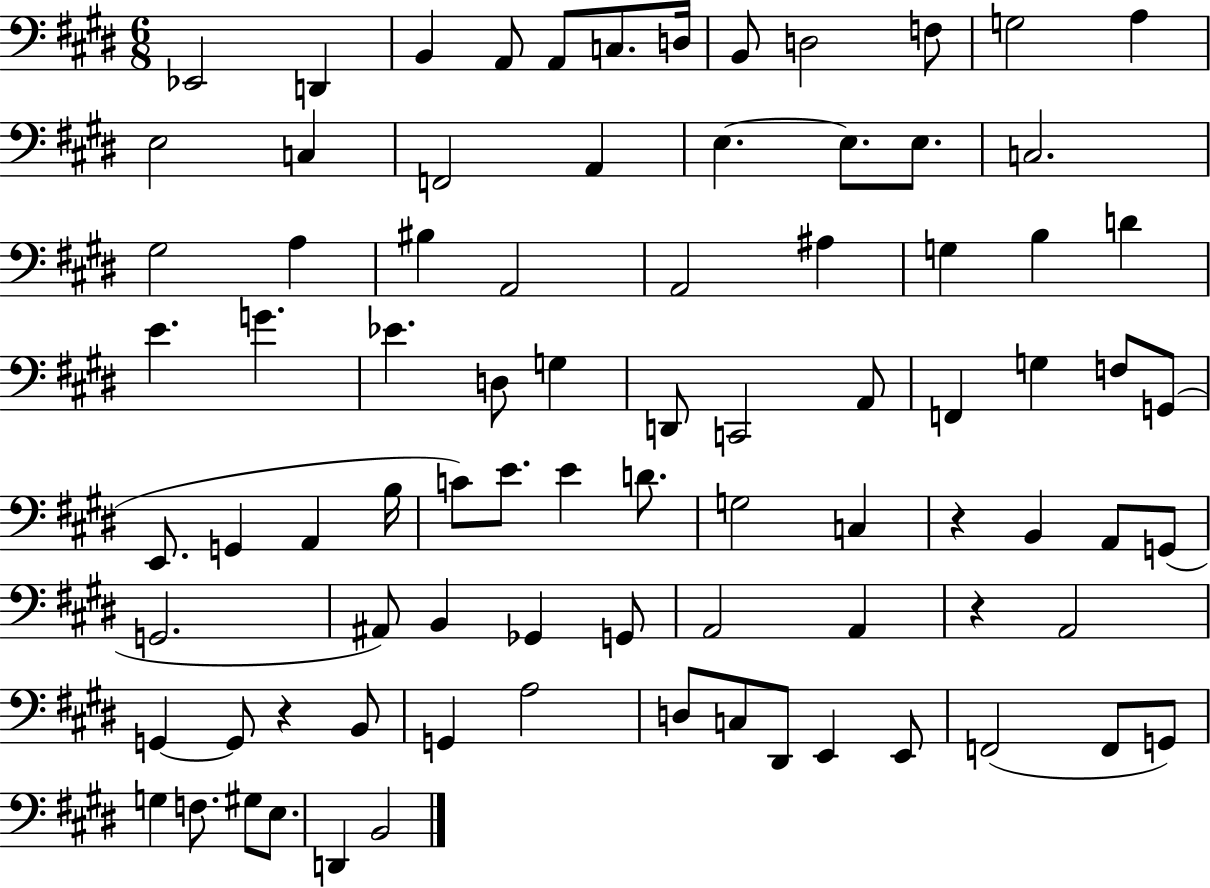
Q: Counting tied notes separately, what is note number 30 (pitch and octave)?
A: E4